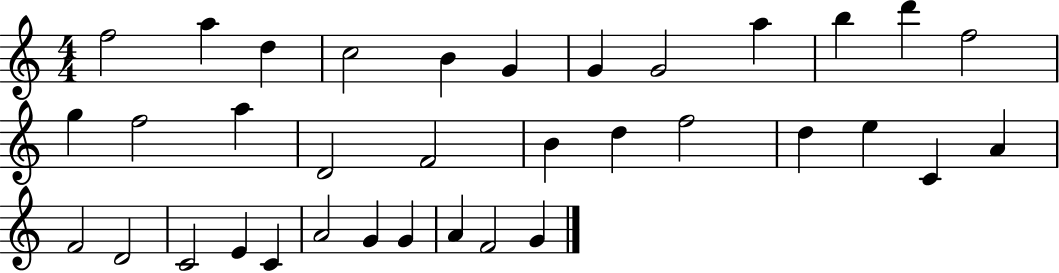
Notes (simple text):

F5/h A5/q D5/q C5/h B4/q G4/q G4/q G4/h A5/q B5/q D6/q F5/h G5/q F5/h A5/q D4/h F4/h B4/q D5/q F5/h D5/q E5/q C4/q A4/q F4/h D4/h C4/h E4/q C4/q A4/h G4/q G4/q A4/q F4/h G4/q